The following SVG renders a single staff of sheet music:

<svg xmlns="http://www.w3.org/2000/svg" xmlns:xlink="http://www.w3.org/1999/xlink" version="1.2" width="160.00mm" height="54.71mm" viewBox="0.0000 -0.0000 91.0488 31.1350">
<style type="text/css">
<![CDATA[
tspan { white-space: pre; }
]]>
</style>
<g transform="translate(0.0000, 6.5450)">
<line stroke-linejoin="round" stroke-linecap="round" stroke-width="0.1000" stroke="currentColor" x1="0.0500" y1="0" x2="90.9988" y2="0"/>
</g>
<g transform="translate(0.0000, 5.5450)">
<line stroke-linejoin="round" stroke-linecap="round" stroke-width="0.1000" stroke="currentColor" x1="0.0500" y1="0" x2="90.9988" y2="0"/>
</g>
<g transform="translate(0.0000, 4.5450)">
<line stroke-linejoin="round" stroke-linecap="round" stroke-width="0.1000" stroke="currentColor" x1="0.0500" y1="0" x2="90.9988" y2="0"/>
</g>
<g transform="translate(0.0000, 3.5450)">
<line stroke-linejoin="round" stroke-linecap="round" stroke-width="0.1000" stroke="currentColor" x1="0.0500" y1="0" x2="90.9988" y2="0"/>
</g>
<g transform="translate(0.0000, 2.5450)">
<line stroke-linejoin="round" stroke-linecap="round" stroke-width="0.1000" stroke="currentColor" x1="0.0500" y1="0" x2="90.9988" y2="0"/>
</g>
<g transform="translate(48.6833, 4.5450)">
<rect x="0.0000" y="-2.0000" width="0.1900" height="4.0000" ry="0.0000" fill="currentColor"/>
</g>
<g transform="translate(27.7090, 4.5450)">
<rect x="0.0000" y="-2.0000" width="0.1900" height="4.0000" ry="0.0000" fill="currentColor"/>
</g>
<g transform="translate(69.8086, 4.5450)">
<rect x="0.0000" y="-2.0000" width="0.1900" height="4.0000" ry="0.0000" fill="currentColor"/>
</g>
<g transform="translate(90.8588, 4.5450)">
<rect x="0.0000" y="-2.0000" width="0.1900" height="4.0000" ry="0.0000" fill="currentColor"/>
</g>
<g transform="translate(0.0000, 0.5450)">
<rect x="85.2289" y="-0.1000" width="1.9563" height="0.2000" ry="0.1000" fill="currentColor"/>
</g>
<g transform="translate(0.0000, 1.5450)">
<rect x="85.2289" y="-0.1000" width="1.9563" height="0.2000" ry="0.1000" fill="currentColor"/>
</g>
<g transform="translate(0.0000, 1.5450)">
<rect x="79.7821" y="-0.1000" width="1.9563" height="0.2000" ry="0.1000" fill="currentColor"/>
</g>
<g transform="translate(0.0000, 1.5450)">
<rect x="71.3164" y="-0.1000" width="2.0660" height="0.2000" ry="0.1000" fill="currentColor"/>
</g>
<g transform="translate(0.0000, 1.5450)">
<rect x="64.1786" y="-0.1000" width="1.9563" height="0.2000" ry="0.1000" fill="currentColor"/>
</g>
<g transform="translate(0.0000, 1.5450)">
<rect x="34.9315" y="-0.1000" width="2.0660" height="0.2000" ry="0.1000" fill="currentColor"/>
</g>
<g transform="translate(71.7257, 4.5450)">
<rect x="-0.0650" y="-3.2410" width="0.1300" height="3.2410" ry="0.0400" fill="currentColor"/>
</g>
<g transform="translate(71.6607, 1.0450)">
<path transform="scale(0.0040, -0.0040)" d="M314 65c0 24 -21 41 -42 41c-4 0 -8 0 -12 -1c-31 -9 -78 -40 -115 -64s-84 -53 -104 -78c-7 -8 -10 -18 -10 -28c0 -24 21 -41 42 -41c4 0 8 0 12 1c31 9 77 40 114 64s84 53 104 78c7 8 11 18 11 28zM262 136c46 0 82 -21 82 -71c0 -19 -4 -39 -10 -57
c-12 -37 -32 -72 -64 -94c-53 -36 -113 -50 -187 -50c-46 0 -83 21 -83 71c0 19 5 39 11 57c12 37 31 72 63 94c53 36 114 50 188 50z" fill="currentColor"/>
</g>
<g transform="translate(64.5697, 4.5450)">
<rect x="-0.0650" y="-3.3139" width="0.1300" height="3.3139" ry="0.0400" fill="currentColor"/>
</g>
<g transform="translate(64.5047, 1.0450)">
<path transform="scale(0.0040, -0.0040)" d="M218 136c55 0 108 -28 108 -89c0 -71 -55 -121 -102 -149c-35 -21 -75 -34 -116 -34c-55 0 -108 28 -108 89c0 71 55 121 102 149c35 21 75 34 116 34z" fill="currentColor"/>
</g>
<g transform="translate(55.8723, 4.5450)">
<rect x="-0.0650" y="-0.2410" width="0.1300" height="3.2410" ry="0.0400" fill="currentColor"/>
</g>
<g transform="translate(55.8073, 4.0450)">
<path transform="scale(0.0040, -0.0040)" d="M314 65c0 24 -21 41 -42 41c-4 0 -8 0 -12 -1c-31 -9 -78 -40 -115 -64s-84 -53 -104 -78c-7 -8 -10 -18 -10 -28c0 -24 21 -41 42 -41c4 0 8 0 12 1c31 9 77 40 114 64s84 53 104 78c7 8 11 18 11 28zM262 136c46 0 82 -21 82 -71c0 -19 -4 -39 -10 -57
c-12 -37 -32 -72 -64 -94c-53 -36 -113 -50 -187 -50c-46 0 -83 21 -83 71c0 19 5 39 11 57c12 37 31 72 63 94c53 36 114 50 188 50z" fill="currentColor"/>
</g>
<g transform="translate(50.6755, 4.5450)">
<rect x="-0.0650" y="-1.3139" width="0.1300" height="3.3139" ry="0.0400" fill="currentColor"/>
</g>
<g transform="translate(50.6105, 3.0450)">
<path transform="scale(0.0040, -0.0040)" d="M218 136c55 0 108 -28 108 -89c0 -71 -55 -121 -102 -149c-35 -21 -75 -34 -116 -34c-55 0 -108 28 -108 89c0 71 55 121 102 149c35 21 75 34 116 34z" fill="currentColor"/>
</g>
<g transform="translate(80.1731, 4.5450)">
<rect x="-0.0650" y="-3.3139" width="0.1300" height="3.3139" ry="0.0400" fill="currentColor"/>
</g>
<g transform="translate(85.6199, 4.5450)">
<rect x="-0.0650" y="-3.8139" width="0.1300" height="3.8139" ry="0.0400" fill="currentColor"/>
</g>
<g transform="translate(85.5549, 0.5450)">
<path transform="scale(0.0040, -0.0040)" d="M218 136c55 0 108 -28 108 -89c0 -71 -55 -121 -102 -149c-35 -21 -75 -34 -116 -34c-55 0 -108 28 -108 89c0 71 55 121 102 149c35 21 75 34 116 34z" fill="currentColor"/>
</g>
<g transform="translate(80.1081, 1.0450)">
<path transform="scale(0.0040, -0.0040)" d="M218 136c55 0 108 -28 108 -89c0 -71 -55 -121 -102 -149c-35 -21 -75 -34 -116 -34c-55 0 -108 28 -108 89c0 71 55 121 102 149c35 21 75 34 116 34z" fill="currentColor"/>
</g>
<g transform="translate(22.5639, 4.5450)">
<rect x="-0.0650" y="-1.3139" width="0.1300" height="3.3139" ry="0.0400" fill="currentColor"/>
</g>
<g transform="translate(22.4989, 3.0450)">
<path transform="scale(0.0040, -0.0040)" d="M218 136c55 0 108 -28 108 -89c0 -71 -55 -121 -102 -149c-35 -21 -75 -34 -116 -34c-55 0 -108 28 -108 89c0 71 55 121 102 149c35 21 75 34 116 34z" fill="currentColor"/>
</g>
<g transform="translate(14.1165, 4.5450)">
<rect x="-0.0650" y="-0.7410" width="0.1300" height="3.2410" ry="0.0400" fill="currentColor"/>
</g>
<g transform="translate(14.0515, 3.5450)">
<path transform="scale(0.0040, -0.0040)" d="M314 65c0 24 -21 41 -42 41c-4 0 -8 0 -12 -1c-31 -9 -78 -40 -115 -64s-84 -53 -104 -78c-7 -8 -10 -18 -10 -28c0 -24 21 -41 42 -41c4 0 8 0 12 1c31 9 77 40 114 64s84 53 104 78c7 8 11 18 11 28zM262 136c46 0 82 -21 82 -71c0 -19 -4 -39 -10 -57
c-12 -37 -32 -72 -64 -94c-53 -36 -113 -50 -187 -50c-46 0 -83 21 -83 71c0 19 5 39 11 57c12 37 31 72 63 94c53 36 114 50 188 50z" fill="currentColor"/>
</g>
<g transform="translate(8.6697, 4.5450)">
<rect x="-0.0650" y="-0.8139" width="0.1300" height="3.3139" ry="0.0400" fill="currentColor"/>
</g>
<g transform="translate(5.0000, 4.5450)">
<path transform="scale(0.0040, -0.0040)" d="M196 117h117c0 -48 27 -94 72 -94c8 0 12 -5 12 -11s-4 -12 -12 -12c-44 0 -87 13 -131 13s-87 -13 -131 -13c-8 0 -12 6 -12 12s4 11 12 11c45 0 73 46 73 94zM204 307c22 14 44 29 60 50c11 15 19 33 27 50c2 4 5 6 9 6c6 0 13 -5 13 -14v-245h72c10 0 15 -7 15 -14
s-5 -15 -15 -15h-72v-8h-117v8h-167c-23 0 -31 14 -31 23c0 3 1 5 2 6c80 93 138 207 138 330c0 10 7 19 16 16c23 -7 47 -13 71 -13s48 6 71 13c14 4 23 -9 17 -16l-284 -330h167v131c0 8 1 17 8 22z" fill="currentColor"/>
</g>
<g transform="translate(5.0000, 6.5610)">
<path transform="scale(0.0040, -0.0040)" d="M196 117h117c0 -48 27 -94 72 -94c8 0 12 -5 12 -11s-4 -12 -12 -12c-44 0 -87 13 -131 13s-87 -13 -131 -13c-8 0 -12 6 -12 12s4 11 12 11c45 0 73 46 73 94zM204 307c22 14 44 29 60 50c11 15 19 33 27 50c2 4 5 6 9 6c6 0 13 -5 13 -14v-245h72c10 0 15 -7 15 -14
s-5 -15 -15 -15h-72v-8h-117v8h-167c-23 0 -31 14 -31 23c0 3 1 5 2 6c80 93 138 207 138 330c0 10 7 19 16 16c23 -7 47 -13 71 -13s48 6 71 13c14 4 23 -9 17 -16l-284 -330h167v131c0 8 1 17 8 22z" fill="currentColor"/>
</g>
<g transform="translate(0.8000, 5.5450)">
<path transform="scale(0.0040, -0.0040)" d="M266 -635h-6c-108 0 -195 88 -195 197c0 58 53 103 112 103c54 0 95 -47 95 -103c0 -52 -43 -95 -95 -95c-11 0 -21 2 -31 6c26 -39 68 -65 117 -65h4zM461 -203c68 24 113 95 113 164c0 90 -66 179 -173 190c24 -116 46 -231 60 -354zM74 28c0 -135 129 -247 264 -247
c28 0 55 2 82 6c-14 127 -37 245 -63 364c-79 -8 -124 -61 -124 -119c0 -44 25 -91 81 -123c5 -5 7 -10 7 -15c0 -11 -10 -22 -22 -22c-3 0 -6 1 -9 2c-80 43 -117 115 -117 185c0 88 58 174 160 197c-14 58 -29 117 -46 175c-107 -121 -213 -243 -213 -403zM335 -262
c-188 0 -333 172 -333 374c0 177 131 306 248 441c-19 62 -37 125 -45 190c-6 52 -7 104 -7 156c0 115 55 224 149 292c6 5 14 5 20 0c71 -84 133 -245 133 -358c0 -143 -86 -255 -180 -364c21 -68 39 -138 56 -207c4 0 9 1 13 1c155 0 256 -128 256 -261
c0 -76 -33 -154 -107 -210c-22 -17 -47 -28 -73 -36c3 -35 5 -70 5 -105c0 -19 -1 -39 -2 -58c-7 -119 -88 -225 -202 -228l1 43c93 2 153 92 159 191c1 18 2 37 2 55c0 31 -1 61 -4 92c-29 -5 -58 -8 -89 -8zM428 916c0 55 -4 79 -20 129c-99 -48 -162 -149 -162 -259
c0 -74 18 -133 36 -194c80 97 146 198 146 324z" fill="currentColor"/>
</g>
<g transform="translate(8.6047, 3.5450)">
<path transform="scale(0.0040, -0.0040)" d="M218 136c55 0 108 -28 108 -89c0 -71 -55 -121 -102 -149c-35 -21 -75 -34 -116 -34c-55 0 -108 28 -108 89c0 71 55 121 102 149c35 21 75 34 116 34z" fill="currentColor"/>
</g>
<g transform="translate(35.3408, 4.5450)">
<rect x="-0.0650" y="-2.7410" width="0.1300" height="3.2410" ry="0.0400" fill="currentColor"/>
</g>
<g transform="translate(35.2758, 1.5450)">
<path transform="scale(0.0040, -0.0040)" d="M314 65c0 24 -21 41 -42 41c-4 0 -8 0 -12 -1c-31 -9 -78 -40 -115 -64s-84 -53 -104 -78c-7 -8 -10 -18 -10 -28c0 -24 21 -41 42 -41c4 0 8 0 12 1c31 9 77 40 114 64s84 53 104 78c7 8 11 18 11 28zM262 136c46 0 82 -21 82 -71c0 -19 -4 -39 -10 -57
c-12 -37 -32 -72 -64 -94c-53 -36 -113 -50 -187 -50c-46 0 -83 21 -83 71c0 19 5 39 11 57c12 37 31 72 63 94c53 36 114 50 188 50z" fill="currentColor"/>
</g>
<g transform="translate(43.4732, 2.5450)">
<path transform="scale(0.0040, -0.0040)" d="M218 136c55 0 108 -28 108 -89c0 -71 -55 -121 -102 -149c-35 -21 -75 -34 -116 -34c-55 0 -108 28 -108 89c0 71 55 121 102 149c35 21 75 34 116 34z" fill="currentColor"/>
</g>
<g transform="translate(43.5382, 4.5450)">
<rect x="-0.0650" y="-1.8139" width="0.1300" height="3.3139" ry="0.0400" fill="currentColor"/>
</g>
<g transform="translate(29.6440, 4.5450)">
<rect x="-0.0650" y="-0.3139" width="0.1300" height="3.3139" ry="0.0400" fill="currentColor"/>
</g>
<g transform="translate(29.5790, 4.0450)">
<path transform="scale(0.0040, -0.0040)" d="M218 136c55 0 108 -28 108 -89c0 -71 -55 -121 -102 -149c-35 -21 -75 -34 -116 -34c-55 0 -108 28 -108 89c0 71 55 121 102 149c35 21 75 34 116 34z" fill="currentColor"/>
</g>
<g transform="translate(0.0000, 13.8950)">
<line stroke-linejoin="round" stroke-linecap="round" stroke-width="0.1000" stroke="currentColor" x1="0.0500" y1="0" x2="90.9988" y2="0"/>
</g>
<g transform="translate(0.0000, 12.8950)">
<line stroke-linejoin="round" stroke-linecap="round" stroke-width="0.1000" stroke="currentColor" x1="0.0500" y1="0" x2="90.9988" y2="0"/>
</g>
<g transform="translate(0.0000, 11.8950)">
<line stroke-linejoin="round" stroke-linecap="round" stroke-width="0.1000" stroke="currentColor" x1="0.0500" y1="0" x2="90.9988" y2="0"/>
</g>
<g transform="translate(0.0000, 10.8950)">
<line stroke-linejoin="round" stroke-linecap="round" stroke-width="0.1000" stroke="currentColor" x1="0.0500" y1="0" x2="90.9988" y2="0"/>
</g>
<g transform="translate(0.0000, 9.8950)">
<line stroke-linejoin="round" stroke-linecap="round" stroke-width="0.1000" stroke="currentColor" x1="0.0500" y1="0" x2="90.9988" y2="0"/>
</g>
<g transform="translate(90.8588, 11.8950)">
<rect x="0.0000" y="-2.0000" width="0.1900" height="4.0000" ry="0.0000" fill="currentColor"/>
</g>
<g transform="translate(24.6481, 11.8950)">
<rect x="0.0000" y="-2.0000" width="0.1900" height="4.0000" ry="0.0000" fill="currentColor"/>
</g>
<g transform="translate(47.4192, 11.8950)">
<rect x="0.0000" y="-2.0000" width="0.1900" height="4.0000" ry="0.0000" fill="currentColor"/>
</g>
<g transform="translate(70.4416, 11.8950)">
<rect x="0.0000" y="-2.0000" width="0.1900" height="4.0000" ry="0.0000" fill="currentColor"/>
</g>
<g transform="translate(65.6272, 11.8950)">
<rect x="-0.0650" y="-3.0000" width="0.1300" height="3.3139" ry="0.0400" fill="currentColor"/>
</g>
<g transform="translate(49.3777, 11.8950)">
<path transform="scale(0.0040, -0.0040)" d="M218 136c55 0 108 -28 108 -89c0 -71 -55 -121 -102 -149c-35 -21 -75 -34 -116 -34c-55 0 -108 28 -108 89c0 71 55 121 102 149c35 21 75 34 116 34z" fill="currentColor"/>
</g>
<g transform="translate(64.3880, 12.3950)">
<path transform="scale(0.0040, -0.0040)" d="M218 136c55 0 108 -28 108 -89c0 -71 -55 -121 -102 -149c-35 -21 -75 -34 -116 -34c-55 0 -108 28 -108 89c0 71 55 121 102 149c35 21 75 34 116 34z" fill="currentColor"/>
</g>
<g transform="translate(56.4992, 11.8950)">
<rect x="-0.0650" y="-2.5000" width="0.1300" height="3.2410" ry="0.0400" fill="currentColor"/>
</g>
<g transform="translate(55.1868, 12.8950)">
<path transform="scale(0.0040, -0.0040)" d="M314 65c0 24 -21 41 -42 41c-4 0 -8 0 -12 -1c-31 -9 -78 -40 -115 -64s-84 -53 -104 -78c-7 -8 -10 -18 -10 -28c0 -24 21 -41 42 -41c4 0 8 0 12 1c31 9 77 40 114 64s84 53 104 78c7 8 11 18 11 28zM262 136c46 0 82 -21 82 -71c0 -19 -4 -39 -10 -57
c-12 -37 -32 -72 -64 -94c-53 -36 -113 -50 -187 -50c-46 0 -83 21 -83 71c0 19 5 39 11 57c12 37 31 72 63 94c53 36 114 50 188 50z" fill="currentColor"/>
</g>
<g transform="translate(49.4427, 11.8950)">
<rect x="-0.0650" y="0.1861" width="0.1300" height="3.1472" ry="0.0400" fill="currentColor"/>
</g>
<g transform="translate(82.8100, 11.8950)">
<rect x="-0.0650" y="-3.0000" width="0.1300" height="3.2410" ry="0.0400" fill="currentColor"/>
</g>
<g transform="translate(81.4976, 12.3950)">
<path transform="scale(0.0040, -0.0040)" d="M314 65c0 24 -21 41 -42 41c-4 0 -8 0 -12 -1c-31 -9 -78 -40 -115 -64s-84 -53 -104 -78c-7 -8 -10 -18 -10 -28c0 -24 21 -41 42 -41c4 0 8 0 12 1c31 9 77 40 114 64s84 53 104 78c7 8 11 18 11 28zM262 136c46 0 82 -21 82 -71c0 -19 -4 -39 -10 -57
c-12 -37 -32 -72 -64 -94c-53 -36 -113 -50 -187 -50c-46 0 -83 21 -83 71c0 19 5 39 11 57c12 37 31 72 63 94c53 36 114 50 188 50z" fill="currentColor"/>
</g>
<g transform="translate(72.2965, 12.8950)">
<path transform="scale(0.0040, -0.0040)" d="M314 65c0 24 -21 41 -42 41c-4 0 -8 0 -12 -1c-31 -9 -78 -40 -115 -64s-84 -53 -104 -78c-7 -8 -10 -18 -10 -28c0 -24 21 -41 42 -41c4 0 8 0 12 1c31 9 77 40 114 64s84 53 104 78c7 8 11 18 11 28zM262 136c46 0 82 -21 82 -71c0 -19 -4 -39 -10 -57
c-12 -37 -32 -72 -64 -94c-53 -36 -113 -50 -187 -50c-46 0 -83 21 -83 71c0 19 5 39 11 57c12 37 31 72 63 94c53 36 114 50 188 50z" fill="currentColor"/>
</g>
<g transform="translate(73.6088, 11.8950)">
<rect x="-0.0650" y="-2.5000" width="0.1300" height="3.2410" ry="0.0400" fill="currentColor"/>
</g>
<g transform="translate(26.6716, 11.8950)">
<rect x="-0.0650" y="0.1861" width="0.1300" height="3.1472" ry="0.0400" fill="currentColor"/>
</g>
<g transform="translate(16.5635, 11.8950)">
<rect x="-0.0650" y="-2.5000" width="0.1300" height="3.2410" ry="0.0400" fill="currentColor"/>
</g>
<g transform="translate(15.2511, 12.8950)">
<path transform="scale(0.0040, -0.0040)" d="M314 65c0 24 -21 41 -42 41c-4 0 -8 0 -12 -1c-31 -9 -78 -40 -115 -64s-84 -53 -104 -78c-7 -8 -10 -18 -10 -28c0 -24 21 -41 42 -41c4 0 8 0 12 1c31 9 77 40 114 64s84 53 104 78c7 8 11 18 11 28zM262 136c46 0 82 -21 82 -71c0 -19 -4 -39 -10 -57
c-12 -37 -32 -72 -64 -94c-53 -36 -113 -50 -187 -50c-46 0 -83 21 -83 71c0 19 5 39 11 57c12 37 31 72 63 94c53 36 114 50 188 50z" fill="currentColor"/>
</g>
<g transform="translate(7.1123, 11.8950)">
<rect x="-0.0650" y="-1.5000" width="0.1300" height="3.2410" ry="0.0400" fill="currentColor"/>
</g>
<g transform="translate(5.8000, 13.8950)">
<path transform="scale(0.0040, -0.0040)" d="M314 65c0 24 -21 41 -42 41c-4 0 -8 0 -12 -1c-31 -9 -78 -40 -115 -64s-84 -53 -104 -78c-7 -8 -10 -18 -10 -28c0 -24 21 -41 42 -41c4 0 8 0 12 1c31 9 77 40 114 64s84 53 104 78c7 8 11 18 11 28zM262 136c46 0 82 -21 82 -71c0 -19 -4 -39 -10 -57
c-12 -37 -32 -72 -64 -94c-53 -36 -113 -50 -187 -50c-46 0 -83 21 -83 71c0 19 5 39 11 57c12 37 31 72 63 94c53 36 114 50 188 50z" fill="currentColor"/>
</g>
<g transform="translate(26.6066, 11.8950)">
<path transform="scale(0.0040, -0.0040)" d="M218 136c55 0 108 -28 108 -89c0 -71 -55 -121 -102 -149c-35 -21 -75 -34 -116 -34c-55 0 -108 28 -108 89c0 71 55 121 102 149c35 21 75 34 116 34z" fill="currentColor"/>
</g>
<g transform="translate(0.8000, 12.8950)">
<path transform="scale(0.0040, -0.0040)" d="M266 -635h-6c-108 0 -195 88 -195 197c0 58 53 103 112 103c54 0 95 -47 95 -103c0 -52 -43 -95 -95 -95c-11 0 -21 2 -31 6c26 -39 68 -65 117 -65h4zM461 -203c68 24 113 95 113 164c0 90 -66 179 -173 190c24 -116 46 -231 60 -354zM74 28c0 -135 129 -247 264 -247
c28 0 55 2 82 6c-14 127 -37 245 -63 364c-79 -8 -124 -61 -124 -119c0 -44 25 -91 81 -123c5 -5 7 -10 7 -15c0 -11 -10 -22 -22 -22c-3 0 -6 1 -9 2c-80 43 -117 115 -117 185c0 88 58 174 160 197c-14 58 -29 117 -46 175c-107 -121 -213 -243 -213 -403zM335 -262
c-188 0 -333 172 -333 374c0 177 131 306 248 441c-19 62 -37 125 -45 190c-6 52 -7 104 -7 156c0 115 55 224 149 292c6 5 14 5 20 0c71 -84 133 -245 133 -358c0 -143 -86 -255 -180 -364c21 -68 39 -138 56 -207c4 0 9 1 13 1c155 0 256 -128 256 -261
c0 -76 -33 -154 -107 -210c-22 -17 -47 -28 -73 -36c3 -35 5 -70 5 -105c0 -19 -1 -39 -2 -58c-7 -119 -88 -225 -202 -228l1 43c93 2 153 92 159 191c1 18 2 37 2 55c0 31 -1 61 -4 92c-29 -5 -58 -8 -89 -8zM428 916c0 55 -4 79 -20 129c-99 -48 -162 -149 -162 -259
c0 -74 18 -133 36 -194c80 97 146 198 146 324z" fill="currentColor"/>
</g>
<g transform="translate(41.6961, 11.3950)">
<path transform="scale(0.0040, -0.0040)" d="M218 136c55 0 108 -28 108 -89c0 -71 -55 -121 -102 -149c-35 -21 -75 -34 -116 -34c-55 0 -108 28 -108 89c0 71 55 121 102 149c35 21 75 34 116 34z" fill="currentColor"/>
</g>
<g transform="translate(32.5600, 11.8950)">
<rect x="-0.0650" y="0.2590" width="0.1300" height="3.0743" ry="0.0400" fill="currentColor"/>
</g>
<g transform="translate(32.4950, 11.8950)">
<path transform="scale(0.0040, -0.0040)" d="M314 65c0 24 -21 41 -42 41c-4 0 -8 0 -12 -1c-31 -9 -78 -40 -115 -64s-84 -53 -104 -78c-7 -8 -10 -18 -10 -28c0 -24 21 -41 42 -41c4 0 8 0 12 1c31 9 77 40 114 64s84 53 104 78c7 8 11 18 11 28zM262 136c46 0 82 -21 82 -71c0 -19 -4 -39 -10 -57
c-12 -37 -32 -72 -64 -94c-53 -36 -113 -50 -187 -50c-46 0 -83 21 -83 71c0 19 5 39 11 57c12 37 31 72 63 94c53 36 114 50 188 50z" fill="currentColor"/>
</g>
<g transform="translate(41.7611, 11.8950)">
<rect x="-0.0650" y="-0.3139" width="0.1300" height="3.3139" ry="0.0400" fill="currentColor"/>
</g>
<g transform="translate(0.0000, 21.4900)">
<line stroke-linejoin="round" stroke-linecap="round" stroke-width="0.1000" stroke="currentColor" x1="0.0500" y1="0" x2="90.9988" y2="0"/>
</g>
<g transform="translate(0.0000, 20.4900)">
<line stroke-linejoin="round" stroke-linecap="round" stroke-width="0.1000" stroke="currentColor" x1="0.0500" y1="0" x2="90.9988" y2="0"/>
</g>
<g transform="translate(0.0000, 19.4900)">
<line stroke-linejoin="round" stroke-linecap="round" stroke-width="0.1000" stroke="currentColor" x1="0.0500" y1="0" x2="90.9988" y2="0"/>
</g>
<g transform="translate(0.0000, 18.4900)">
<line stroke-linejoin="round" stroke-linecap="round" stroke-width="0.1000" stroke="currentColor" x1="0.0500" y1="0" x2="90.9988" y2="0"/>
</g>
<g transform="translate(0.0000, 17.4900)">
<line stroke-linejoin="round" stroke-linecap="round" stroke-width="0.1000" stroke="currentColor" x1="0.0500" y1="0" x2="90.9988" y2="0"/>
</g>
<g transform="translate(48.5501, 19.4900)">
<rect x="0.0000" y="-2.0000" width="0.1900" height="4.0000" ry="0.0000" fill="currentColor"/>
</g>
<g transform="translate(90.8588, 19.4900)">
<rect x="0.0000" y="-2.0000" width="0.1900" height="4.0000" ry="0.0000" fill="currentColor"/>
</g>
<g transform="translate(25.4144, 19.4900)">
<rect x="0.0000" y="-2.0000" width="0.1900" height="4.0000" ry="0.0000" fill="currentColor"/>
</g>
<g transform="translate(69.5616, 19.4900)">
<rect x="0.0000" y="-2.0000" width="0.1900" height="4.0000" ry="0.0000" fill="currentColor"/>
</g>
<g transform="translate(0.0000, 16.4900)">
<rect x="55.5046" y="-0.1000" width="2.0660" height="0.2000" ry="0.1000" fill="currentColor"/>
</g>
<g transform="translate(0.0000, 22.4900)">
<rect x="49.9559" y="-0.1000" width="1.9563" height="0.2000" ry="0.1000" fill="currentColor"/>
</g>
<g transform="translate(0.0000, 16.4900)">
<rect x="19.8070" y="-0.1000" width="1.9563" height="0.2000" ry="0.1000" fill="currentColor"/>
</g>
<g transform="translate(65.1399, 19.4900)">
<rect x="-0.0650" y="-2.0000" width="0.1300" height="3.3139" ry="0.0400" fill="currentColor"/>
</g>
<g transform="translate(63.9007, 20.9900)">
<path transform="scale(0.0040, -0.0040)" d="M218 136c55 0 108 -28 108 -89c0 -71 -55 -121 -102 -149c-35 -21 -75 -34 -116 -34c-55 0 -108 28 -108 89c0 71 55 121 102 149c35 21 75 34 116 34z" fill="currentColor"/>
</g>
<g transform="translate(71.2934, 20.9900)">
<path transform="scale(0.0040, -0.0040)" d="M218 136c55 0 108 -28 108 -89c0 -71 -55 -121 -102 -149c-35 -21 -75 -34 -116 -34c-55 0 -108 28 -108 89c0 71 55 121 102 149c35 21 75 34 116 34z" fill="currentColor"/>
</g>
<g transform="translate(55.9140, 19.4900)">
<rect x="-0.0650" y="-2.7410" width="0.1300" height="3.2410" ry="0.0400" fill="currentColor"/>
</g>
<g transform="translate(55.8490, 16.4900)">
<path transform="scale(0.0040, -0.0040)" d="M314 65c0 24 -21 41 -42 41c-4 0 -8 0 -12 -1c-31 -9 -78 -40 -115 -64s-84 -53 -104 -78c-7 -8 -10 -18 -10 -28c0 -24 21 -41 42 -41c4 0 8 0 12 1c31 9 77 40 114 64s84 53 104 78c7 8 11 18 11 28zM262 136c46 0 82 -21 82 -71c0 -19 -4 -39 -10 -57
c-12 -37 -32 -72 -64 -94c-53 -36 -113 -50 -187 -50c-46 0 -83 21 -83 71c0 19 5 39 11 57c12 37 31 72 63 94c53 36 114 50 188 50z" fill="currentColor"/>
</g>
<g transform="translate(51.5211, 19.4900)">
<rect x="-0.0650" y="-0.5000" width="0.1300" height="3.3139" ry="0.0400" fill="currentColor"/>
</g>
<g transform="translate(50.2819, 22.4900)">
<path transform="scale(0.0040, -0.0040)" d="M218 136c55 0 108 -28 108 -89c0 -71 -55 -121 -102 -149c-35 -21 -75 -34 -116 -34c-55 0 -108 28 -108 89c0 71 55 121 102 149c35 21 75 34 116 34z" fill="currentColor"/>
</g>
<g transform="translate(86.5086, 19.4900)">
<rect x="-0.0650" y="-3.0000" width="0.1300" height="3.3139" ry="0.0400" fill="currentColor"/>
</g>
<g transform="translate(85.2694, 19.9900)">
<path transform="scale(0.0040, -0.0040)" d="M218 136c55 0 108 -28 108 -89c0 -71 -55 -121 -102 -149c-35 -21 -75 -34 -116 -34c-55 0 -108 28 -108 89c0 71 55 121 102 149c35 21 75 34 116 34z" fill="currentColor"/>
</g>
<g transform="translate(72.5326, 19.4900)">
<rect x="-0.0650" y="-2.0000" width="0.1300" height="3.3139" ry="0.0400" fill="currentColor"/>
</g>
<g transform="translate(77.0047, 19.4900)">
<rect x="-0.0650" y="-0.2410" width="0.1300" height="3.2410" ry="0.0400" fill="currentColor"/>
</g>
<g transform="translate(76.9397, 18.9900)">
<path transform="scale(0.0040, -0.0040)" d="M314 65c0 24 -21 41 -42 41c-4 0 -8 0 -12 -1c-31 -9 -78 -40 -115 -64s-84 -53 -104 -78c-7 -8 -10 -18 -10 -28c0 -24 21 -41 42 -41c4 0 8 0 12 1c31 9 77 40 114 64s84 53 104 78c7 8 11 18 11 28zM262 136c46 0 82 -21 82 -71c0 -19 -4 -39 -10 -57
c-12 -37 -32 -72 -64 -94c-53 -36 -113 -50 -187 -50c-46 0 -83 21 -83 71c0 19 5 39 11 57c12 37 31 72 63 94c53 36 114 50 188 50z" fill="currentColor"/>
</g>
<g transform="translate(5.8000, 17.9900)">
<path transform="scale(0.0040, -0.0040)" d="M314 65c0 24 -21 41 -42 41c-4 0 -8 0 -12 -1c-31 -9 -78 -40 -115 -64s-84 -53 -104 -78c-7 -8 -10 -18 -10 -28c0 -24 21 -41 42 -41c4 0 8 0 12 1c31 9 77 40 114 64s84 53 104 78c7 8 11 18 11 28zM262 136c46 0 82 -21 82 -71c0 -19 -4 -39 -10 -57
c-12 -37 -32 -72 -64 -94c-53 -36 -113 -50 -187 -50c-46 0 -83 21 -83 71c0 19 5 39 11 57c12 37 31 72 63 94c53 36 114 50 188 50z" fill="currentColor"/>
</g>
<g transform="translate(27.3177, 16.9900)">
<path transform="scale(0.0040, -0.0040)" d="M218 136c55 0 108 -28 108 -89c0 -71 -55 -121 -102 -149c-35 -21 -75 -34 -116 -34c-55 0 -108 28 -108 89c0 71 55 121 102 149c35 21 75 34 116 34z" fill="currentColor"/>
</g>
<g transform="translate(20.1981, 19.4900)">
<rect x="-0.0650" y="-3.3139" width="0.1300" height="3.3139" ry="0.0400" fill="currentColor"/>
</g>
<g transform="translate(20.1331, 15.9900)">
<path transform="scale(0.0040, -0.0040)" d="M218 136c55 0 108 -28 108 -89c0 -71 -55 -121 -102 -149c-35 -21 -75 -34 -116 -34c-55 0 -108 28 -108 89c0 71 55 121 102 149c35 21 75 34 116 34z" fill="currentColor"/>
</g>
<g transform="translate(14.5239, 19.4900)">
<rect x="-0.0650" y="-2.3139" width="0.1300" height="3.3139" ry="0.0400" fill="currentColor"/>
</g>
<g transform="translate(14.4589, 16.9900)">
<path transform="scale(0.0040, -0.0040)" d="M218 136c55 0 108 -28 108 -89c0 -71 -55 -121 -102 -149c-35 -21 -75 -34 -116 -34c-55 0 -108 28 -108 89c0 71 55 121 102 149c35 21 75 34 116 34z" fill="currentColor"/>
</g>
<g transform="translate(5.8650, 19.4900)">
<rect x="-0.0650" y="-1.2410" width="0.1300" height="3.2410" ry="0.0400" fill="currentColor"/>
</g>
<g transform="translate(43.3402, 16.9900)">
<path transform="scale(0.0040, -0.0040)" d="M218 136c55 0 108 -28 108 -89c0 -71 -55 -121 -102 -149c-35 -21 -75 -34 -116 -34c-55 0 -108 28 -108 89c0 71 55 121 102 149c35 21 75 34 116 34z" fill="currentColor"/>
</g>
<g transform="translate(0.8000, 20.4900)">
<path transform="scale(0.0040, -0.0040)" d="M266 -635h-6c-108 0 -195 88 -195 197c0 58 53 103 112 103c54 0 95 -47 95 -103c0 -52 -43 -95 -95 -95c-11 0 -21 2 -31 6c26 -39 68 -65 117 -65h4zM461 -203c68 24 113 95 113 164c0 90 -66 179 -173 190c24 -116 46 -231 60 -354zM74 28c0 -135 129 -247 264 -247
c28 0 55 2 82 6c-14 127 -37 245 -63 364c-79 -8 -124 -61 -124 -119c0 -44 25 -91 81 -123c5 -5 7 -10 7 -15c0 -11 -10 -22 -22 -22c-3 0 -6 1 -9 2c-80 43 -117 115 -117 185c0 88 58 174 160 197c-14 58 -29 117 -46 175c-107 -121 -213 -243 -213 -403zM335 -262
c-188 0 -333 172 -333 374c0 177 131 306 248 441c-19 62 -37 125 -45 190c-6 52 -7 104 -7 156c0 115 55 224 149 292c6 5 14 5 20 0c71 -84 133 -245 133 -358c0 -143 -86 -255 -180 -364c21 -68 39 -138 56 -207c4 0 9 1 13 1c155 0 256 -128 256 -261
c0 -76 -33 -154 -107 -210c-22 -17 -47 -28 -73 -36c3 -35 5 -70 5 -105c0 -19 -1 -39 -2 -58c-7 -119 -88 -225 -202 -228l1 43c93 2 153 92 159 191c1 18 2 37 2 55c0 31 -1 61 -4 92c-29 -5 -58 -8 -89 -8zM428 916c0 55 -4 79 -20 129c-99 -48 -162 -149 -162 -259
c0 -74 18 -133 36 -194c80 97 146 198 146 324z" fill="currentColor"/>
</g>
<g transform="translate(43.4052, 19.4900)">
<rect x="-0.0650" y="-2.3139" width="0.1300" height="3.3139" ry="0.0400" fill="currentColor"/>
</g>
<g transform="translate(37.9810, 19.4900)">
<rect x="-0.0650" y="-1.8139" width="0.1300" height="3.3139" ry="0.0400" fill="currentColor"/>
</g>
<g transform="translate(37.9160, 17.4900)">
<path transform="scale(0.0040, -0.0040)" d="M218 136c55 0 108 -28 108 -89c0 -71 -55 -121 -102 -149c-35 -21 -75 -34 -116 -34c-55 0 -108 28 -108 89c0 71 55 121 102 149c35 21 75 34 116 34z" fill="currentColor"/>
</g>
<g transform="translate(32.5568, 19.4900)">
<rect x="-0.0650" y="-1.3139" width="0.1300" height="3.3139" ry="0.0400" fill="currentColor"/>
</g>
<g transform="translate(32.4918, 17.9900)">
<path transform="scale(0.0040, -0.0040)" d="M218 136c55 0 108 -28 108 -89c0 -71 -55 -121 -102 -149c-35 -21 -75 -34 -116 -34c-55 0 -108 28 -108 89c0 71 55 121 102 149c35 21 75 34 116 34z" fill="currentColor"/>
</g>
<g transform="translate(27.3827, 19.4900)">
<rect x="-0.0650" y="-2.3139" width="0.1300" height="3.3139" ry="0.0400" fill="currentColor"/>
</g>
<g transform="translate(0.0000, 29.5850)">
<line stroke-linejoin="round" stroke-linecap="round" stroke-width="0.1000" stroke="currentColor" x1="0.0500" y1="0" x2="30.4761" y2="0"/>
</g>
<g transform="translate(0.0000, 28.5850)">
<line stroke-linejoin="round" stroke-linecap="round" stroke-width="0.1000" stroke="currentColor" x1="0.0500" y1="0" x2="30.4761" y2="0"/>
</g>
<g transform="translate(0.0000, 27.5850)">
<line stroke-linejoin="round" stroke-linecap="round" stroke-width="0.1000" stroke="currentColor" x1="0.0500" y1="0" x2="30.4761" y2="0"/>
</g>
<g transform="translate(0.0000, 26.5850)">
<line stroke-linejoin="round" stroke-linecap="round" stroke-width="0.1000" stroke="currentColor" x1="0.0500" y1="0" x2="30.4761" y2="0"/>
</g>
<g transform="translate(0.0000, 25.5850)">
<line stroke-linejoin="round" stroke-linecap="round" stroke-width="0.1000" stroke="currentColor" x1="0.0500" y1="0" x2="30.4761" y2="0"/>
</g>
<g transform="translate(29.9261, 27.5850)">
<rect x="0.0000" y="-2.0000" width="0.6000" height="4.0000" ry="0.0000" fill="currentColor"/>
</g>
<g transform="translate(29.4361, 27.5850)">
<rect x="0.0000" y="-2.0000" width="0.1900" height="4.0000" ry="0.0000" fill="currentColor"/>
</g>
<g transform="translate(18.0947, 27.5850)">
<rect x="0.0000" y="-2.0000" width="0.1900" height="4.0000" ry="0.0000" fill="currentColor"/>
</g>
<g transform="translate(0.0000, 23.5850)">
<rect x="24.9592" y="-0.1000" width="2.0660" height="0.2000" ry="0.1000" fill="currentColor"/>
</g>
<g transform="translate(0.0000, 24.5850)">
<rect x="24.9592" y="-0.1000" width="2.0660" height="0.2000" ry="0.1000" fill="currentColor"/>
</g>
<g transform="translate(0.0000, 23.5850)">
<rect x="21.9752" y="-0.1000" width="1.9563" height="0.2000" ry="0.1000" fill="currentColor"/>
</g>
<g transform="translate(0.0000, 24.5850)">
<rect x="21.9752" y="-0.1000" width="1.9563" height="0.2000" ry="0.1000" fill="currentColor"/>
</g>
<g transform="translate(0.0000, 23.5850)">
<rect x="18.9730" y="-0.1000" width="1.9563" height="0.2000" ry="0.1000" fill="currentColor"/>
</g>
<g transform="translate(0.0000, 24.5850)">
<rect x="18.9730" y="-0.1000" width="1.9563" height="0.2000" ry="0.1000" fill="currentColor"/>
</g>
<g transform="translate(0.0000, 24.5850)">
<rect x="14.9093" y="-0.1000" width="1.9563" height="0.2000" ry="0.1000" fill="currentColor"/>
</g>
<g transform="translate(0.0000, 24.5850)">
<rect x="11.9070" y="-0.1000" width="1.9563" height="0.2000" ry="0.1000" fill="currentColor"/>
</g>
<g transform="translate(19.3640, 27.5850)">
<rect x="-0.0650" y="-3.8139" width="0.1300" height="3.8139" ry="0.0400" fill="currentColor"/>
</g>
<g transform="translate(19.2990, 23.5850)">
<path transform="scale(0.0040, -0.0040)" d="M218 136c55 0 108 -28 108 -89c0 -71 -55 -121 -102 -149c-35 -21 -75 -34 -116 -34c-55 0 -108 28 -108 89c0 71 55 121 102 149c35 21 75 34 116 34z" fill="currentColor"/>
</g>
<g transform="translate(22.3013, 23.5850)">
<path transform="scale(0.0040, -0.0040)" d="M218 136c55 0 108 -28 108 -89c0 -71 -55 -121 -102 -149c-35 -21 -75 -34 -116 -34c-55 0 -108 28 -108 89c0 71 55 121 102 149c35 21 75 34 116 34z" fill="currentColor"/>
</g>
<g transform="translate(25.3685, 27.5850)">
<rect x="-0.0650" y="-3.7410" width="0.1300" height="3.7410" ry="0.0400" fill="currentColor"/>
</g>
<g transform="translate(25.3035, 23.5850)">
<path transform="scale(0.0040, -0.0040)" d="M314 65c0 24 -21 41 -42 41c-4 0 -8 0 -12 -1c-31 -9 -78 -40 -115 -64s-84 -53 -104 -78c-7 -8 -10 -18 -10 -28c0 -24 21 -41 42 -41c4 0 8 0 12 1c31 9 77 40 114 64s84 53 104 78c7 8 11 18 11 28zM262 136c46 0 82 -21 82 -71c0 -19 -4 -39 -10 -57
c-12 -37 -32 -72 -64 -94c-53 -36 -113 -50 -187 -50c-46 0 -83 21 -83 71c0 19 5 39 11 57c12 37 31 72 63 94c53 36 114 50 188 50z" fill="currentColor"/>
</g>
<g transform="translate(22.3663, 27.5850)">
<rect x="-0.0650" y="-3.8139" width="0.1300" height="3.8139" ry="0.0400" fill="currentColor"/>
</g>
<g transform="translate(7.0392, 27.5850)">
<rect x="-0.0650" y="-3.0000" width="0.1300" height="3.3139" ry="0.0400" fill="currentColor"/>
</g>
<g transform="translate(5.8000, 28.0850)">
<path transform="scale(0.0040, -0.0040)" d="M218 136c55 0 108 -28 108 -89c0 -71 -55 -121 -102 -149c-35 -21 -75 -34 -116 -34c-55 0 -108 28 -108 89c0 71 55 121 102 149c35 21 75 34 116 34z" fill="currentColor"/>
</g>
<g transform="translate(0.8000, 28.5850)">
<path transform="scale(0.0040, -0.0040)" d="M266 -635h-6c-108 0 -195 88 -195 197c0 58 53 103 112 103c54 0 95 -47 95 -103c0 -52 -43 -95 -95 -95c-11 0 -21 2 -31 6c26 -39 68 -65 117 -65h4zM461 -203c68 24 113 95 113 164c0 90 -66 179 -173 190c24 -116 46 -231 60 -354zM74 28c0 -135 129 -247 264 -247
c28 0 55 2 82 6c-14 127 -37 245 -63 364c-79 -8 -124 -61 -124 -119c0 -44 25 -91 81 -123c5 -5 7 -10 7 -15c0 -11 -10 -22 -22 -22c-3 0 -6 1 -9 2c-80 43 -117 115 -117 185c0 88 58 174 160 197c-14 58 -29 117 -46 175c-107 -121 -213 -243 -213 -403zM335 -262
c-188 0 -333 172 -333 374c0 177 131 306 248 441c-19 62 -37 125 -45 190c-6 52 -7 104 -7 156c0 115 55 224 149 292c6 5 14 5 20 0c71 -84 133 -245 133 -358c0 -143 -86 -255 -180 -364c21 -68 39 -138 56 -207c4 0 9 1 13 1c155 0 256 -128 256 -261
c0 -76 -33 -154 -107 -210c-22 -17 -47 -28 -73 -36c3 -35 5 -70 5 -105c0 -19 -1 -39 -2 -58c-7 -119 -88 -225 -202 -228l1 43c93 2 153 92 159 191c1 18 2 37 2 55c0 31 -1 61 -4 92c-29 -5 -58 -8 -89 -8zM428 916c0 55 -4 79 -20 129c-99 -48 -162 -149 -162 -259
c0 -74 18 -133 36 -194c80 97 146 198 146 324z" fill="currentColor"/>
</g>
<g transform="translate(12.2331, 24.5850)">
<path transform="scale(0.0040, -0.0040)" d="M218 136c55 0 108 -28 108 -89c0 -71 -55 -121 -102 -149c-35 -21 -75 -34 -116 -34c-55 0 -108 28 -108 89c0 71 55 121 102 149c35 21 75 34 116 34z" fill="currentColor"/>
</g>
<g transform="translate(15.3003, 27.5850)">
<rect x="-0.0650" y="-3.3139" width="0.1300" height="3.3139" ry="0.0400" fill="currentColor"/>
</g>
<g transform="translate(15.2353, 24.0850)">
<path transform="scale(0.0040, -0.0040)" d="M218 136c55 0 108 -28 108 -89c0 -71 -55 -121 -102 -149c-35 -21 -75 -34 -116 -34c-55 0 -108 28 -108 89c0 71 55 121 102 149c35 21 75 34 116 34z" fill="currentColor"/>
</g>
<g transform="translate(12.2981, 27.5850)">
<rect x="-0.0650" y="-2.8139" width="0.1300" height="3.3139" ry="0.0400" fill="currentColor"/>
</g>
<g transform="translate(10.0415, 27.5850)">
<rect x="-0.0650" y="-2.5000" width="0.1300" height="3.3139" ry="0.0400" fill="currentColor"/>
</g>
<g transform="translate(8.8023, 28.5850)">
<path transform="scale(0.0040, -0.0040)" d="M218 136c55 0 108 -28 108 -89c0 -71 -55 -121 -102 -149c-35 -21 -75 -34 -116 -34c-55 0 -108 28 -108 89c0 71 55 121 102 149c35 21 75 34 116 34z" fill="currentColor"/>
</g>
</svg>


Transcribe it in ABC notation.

X:1
T:
M:4/4
L:1/8
K:C
d2 d4 e2 | c2 a4 f2 | e2 c4 b2 | b4 b2 c'2 |
E4 G4 | B2 B4 c2 | B2 G4 A2 | G4 A4 |
e4 g2 b2 | g2 e2 f2 g2 | C2 a4 F2 | F2 c4 A2 |
A2 G2 a2 b2 | c'2 c'2 c'4 |]